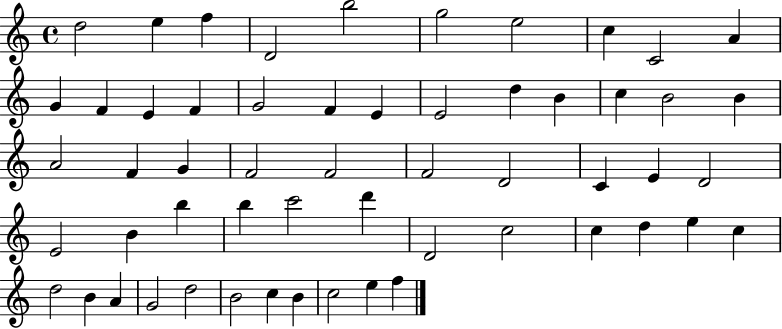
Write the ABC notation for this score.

X:1
T:
M:C
L:1/8
K:C
d4 e2 f2 | D4 b4 | g4 e4 | c2 C4 A2 |
G2 F2 E2 F2 | G4 F2 E2 | E4 d2 B2 | c2 B4 B2 |
A4 F2 G2 | F4 F4 | F4 D4 | C2 E2 D4 |
E4 B2 b2 | b2 c'4 d'2 | D4 c4 | c2 d2 e2 c2 |
d4 B2 A2 | G4 d4 | B4 c2 B2 | c4 e2 f2 |]